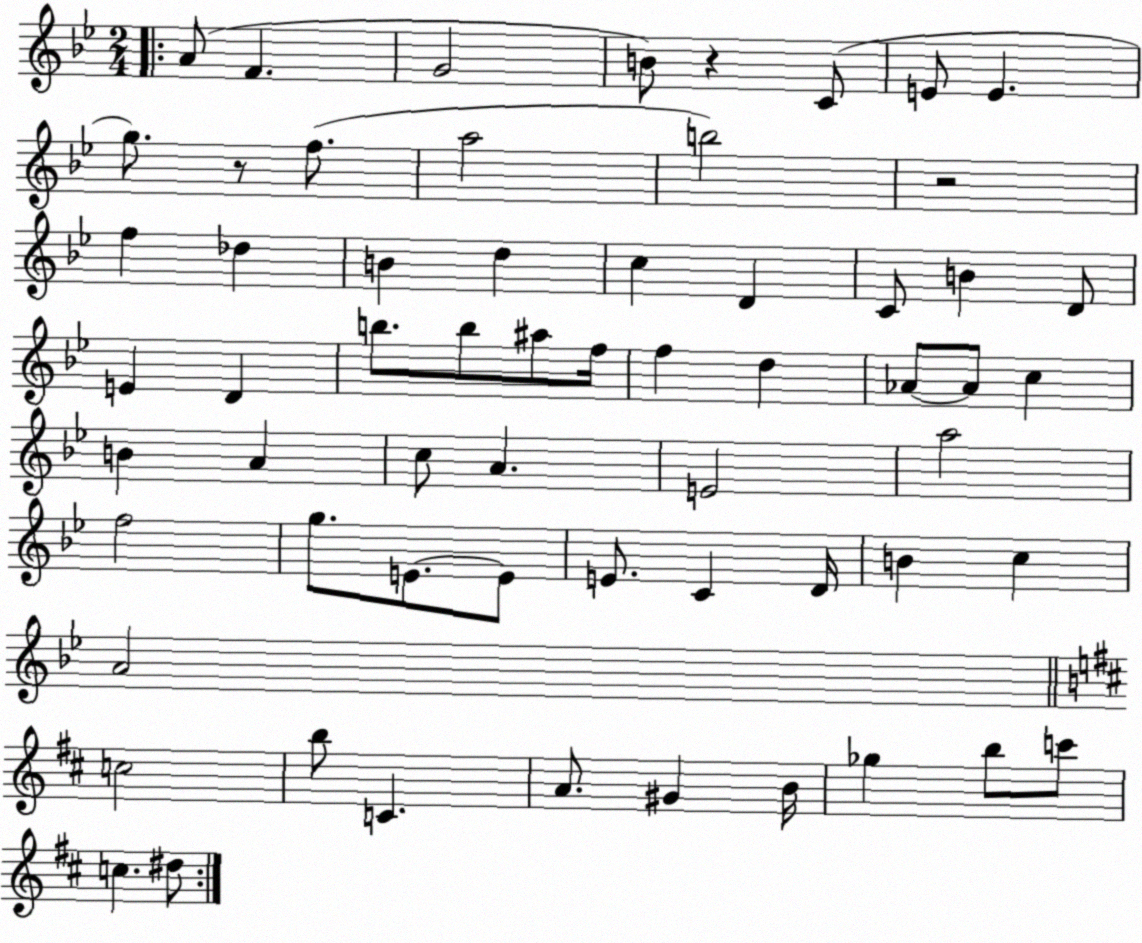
X:1
T:
M:2/4
L:1/8
K:Bb
|: (A F3 | G4 | =B) z2 (C | =E =E3 |
g3/2) z (f3/2 | a4 | =b4) | z4 |
f2 _d2 | =B2 d2 | c2 D2 | C =B2 D |
=E2 D2 | =b3/2 =b ^a f/2 | f2 d2 | _A- _A c2 |
=B2 A2 | c A3 | =E4 | a4 |
f4 | g3/2 =E3/2- =E | =E3/2 C2 D/2 | =B2 c2 |
A4 ||
K:D
=c4 | b =C3 | A3/2 ^G2 B/2 | _g2 b =c' |
=c3 ^d :|